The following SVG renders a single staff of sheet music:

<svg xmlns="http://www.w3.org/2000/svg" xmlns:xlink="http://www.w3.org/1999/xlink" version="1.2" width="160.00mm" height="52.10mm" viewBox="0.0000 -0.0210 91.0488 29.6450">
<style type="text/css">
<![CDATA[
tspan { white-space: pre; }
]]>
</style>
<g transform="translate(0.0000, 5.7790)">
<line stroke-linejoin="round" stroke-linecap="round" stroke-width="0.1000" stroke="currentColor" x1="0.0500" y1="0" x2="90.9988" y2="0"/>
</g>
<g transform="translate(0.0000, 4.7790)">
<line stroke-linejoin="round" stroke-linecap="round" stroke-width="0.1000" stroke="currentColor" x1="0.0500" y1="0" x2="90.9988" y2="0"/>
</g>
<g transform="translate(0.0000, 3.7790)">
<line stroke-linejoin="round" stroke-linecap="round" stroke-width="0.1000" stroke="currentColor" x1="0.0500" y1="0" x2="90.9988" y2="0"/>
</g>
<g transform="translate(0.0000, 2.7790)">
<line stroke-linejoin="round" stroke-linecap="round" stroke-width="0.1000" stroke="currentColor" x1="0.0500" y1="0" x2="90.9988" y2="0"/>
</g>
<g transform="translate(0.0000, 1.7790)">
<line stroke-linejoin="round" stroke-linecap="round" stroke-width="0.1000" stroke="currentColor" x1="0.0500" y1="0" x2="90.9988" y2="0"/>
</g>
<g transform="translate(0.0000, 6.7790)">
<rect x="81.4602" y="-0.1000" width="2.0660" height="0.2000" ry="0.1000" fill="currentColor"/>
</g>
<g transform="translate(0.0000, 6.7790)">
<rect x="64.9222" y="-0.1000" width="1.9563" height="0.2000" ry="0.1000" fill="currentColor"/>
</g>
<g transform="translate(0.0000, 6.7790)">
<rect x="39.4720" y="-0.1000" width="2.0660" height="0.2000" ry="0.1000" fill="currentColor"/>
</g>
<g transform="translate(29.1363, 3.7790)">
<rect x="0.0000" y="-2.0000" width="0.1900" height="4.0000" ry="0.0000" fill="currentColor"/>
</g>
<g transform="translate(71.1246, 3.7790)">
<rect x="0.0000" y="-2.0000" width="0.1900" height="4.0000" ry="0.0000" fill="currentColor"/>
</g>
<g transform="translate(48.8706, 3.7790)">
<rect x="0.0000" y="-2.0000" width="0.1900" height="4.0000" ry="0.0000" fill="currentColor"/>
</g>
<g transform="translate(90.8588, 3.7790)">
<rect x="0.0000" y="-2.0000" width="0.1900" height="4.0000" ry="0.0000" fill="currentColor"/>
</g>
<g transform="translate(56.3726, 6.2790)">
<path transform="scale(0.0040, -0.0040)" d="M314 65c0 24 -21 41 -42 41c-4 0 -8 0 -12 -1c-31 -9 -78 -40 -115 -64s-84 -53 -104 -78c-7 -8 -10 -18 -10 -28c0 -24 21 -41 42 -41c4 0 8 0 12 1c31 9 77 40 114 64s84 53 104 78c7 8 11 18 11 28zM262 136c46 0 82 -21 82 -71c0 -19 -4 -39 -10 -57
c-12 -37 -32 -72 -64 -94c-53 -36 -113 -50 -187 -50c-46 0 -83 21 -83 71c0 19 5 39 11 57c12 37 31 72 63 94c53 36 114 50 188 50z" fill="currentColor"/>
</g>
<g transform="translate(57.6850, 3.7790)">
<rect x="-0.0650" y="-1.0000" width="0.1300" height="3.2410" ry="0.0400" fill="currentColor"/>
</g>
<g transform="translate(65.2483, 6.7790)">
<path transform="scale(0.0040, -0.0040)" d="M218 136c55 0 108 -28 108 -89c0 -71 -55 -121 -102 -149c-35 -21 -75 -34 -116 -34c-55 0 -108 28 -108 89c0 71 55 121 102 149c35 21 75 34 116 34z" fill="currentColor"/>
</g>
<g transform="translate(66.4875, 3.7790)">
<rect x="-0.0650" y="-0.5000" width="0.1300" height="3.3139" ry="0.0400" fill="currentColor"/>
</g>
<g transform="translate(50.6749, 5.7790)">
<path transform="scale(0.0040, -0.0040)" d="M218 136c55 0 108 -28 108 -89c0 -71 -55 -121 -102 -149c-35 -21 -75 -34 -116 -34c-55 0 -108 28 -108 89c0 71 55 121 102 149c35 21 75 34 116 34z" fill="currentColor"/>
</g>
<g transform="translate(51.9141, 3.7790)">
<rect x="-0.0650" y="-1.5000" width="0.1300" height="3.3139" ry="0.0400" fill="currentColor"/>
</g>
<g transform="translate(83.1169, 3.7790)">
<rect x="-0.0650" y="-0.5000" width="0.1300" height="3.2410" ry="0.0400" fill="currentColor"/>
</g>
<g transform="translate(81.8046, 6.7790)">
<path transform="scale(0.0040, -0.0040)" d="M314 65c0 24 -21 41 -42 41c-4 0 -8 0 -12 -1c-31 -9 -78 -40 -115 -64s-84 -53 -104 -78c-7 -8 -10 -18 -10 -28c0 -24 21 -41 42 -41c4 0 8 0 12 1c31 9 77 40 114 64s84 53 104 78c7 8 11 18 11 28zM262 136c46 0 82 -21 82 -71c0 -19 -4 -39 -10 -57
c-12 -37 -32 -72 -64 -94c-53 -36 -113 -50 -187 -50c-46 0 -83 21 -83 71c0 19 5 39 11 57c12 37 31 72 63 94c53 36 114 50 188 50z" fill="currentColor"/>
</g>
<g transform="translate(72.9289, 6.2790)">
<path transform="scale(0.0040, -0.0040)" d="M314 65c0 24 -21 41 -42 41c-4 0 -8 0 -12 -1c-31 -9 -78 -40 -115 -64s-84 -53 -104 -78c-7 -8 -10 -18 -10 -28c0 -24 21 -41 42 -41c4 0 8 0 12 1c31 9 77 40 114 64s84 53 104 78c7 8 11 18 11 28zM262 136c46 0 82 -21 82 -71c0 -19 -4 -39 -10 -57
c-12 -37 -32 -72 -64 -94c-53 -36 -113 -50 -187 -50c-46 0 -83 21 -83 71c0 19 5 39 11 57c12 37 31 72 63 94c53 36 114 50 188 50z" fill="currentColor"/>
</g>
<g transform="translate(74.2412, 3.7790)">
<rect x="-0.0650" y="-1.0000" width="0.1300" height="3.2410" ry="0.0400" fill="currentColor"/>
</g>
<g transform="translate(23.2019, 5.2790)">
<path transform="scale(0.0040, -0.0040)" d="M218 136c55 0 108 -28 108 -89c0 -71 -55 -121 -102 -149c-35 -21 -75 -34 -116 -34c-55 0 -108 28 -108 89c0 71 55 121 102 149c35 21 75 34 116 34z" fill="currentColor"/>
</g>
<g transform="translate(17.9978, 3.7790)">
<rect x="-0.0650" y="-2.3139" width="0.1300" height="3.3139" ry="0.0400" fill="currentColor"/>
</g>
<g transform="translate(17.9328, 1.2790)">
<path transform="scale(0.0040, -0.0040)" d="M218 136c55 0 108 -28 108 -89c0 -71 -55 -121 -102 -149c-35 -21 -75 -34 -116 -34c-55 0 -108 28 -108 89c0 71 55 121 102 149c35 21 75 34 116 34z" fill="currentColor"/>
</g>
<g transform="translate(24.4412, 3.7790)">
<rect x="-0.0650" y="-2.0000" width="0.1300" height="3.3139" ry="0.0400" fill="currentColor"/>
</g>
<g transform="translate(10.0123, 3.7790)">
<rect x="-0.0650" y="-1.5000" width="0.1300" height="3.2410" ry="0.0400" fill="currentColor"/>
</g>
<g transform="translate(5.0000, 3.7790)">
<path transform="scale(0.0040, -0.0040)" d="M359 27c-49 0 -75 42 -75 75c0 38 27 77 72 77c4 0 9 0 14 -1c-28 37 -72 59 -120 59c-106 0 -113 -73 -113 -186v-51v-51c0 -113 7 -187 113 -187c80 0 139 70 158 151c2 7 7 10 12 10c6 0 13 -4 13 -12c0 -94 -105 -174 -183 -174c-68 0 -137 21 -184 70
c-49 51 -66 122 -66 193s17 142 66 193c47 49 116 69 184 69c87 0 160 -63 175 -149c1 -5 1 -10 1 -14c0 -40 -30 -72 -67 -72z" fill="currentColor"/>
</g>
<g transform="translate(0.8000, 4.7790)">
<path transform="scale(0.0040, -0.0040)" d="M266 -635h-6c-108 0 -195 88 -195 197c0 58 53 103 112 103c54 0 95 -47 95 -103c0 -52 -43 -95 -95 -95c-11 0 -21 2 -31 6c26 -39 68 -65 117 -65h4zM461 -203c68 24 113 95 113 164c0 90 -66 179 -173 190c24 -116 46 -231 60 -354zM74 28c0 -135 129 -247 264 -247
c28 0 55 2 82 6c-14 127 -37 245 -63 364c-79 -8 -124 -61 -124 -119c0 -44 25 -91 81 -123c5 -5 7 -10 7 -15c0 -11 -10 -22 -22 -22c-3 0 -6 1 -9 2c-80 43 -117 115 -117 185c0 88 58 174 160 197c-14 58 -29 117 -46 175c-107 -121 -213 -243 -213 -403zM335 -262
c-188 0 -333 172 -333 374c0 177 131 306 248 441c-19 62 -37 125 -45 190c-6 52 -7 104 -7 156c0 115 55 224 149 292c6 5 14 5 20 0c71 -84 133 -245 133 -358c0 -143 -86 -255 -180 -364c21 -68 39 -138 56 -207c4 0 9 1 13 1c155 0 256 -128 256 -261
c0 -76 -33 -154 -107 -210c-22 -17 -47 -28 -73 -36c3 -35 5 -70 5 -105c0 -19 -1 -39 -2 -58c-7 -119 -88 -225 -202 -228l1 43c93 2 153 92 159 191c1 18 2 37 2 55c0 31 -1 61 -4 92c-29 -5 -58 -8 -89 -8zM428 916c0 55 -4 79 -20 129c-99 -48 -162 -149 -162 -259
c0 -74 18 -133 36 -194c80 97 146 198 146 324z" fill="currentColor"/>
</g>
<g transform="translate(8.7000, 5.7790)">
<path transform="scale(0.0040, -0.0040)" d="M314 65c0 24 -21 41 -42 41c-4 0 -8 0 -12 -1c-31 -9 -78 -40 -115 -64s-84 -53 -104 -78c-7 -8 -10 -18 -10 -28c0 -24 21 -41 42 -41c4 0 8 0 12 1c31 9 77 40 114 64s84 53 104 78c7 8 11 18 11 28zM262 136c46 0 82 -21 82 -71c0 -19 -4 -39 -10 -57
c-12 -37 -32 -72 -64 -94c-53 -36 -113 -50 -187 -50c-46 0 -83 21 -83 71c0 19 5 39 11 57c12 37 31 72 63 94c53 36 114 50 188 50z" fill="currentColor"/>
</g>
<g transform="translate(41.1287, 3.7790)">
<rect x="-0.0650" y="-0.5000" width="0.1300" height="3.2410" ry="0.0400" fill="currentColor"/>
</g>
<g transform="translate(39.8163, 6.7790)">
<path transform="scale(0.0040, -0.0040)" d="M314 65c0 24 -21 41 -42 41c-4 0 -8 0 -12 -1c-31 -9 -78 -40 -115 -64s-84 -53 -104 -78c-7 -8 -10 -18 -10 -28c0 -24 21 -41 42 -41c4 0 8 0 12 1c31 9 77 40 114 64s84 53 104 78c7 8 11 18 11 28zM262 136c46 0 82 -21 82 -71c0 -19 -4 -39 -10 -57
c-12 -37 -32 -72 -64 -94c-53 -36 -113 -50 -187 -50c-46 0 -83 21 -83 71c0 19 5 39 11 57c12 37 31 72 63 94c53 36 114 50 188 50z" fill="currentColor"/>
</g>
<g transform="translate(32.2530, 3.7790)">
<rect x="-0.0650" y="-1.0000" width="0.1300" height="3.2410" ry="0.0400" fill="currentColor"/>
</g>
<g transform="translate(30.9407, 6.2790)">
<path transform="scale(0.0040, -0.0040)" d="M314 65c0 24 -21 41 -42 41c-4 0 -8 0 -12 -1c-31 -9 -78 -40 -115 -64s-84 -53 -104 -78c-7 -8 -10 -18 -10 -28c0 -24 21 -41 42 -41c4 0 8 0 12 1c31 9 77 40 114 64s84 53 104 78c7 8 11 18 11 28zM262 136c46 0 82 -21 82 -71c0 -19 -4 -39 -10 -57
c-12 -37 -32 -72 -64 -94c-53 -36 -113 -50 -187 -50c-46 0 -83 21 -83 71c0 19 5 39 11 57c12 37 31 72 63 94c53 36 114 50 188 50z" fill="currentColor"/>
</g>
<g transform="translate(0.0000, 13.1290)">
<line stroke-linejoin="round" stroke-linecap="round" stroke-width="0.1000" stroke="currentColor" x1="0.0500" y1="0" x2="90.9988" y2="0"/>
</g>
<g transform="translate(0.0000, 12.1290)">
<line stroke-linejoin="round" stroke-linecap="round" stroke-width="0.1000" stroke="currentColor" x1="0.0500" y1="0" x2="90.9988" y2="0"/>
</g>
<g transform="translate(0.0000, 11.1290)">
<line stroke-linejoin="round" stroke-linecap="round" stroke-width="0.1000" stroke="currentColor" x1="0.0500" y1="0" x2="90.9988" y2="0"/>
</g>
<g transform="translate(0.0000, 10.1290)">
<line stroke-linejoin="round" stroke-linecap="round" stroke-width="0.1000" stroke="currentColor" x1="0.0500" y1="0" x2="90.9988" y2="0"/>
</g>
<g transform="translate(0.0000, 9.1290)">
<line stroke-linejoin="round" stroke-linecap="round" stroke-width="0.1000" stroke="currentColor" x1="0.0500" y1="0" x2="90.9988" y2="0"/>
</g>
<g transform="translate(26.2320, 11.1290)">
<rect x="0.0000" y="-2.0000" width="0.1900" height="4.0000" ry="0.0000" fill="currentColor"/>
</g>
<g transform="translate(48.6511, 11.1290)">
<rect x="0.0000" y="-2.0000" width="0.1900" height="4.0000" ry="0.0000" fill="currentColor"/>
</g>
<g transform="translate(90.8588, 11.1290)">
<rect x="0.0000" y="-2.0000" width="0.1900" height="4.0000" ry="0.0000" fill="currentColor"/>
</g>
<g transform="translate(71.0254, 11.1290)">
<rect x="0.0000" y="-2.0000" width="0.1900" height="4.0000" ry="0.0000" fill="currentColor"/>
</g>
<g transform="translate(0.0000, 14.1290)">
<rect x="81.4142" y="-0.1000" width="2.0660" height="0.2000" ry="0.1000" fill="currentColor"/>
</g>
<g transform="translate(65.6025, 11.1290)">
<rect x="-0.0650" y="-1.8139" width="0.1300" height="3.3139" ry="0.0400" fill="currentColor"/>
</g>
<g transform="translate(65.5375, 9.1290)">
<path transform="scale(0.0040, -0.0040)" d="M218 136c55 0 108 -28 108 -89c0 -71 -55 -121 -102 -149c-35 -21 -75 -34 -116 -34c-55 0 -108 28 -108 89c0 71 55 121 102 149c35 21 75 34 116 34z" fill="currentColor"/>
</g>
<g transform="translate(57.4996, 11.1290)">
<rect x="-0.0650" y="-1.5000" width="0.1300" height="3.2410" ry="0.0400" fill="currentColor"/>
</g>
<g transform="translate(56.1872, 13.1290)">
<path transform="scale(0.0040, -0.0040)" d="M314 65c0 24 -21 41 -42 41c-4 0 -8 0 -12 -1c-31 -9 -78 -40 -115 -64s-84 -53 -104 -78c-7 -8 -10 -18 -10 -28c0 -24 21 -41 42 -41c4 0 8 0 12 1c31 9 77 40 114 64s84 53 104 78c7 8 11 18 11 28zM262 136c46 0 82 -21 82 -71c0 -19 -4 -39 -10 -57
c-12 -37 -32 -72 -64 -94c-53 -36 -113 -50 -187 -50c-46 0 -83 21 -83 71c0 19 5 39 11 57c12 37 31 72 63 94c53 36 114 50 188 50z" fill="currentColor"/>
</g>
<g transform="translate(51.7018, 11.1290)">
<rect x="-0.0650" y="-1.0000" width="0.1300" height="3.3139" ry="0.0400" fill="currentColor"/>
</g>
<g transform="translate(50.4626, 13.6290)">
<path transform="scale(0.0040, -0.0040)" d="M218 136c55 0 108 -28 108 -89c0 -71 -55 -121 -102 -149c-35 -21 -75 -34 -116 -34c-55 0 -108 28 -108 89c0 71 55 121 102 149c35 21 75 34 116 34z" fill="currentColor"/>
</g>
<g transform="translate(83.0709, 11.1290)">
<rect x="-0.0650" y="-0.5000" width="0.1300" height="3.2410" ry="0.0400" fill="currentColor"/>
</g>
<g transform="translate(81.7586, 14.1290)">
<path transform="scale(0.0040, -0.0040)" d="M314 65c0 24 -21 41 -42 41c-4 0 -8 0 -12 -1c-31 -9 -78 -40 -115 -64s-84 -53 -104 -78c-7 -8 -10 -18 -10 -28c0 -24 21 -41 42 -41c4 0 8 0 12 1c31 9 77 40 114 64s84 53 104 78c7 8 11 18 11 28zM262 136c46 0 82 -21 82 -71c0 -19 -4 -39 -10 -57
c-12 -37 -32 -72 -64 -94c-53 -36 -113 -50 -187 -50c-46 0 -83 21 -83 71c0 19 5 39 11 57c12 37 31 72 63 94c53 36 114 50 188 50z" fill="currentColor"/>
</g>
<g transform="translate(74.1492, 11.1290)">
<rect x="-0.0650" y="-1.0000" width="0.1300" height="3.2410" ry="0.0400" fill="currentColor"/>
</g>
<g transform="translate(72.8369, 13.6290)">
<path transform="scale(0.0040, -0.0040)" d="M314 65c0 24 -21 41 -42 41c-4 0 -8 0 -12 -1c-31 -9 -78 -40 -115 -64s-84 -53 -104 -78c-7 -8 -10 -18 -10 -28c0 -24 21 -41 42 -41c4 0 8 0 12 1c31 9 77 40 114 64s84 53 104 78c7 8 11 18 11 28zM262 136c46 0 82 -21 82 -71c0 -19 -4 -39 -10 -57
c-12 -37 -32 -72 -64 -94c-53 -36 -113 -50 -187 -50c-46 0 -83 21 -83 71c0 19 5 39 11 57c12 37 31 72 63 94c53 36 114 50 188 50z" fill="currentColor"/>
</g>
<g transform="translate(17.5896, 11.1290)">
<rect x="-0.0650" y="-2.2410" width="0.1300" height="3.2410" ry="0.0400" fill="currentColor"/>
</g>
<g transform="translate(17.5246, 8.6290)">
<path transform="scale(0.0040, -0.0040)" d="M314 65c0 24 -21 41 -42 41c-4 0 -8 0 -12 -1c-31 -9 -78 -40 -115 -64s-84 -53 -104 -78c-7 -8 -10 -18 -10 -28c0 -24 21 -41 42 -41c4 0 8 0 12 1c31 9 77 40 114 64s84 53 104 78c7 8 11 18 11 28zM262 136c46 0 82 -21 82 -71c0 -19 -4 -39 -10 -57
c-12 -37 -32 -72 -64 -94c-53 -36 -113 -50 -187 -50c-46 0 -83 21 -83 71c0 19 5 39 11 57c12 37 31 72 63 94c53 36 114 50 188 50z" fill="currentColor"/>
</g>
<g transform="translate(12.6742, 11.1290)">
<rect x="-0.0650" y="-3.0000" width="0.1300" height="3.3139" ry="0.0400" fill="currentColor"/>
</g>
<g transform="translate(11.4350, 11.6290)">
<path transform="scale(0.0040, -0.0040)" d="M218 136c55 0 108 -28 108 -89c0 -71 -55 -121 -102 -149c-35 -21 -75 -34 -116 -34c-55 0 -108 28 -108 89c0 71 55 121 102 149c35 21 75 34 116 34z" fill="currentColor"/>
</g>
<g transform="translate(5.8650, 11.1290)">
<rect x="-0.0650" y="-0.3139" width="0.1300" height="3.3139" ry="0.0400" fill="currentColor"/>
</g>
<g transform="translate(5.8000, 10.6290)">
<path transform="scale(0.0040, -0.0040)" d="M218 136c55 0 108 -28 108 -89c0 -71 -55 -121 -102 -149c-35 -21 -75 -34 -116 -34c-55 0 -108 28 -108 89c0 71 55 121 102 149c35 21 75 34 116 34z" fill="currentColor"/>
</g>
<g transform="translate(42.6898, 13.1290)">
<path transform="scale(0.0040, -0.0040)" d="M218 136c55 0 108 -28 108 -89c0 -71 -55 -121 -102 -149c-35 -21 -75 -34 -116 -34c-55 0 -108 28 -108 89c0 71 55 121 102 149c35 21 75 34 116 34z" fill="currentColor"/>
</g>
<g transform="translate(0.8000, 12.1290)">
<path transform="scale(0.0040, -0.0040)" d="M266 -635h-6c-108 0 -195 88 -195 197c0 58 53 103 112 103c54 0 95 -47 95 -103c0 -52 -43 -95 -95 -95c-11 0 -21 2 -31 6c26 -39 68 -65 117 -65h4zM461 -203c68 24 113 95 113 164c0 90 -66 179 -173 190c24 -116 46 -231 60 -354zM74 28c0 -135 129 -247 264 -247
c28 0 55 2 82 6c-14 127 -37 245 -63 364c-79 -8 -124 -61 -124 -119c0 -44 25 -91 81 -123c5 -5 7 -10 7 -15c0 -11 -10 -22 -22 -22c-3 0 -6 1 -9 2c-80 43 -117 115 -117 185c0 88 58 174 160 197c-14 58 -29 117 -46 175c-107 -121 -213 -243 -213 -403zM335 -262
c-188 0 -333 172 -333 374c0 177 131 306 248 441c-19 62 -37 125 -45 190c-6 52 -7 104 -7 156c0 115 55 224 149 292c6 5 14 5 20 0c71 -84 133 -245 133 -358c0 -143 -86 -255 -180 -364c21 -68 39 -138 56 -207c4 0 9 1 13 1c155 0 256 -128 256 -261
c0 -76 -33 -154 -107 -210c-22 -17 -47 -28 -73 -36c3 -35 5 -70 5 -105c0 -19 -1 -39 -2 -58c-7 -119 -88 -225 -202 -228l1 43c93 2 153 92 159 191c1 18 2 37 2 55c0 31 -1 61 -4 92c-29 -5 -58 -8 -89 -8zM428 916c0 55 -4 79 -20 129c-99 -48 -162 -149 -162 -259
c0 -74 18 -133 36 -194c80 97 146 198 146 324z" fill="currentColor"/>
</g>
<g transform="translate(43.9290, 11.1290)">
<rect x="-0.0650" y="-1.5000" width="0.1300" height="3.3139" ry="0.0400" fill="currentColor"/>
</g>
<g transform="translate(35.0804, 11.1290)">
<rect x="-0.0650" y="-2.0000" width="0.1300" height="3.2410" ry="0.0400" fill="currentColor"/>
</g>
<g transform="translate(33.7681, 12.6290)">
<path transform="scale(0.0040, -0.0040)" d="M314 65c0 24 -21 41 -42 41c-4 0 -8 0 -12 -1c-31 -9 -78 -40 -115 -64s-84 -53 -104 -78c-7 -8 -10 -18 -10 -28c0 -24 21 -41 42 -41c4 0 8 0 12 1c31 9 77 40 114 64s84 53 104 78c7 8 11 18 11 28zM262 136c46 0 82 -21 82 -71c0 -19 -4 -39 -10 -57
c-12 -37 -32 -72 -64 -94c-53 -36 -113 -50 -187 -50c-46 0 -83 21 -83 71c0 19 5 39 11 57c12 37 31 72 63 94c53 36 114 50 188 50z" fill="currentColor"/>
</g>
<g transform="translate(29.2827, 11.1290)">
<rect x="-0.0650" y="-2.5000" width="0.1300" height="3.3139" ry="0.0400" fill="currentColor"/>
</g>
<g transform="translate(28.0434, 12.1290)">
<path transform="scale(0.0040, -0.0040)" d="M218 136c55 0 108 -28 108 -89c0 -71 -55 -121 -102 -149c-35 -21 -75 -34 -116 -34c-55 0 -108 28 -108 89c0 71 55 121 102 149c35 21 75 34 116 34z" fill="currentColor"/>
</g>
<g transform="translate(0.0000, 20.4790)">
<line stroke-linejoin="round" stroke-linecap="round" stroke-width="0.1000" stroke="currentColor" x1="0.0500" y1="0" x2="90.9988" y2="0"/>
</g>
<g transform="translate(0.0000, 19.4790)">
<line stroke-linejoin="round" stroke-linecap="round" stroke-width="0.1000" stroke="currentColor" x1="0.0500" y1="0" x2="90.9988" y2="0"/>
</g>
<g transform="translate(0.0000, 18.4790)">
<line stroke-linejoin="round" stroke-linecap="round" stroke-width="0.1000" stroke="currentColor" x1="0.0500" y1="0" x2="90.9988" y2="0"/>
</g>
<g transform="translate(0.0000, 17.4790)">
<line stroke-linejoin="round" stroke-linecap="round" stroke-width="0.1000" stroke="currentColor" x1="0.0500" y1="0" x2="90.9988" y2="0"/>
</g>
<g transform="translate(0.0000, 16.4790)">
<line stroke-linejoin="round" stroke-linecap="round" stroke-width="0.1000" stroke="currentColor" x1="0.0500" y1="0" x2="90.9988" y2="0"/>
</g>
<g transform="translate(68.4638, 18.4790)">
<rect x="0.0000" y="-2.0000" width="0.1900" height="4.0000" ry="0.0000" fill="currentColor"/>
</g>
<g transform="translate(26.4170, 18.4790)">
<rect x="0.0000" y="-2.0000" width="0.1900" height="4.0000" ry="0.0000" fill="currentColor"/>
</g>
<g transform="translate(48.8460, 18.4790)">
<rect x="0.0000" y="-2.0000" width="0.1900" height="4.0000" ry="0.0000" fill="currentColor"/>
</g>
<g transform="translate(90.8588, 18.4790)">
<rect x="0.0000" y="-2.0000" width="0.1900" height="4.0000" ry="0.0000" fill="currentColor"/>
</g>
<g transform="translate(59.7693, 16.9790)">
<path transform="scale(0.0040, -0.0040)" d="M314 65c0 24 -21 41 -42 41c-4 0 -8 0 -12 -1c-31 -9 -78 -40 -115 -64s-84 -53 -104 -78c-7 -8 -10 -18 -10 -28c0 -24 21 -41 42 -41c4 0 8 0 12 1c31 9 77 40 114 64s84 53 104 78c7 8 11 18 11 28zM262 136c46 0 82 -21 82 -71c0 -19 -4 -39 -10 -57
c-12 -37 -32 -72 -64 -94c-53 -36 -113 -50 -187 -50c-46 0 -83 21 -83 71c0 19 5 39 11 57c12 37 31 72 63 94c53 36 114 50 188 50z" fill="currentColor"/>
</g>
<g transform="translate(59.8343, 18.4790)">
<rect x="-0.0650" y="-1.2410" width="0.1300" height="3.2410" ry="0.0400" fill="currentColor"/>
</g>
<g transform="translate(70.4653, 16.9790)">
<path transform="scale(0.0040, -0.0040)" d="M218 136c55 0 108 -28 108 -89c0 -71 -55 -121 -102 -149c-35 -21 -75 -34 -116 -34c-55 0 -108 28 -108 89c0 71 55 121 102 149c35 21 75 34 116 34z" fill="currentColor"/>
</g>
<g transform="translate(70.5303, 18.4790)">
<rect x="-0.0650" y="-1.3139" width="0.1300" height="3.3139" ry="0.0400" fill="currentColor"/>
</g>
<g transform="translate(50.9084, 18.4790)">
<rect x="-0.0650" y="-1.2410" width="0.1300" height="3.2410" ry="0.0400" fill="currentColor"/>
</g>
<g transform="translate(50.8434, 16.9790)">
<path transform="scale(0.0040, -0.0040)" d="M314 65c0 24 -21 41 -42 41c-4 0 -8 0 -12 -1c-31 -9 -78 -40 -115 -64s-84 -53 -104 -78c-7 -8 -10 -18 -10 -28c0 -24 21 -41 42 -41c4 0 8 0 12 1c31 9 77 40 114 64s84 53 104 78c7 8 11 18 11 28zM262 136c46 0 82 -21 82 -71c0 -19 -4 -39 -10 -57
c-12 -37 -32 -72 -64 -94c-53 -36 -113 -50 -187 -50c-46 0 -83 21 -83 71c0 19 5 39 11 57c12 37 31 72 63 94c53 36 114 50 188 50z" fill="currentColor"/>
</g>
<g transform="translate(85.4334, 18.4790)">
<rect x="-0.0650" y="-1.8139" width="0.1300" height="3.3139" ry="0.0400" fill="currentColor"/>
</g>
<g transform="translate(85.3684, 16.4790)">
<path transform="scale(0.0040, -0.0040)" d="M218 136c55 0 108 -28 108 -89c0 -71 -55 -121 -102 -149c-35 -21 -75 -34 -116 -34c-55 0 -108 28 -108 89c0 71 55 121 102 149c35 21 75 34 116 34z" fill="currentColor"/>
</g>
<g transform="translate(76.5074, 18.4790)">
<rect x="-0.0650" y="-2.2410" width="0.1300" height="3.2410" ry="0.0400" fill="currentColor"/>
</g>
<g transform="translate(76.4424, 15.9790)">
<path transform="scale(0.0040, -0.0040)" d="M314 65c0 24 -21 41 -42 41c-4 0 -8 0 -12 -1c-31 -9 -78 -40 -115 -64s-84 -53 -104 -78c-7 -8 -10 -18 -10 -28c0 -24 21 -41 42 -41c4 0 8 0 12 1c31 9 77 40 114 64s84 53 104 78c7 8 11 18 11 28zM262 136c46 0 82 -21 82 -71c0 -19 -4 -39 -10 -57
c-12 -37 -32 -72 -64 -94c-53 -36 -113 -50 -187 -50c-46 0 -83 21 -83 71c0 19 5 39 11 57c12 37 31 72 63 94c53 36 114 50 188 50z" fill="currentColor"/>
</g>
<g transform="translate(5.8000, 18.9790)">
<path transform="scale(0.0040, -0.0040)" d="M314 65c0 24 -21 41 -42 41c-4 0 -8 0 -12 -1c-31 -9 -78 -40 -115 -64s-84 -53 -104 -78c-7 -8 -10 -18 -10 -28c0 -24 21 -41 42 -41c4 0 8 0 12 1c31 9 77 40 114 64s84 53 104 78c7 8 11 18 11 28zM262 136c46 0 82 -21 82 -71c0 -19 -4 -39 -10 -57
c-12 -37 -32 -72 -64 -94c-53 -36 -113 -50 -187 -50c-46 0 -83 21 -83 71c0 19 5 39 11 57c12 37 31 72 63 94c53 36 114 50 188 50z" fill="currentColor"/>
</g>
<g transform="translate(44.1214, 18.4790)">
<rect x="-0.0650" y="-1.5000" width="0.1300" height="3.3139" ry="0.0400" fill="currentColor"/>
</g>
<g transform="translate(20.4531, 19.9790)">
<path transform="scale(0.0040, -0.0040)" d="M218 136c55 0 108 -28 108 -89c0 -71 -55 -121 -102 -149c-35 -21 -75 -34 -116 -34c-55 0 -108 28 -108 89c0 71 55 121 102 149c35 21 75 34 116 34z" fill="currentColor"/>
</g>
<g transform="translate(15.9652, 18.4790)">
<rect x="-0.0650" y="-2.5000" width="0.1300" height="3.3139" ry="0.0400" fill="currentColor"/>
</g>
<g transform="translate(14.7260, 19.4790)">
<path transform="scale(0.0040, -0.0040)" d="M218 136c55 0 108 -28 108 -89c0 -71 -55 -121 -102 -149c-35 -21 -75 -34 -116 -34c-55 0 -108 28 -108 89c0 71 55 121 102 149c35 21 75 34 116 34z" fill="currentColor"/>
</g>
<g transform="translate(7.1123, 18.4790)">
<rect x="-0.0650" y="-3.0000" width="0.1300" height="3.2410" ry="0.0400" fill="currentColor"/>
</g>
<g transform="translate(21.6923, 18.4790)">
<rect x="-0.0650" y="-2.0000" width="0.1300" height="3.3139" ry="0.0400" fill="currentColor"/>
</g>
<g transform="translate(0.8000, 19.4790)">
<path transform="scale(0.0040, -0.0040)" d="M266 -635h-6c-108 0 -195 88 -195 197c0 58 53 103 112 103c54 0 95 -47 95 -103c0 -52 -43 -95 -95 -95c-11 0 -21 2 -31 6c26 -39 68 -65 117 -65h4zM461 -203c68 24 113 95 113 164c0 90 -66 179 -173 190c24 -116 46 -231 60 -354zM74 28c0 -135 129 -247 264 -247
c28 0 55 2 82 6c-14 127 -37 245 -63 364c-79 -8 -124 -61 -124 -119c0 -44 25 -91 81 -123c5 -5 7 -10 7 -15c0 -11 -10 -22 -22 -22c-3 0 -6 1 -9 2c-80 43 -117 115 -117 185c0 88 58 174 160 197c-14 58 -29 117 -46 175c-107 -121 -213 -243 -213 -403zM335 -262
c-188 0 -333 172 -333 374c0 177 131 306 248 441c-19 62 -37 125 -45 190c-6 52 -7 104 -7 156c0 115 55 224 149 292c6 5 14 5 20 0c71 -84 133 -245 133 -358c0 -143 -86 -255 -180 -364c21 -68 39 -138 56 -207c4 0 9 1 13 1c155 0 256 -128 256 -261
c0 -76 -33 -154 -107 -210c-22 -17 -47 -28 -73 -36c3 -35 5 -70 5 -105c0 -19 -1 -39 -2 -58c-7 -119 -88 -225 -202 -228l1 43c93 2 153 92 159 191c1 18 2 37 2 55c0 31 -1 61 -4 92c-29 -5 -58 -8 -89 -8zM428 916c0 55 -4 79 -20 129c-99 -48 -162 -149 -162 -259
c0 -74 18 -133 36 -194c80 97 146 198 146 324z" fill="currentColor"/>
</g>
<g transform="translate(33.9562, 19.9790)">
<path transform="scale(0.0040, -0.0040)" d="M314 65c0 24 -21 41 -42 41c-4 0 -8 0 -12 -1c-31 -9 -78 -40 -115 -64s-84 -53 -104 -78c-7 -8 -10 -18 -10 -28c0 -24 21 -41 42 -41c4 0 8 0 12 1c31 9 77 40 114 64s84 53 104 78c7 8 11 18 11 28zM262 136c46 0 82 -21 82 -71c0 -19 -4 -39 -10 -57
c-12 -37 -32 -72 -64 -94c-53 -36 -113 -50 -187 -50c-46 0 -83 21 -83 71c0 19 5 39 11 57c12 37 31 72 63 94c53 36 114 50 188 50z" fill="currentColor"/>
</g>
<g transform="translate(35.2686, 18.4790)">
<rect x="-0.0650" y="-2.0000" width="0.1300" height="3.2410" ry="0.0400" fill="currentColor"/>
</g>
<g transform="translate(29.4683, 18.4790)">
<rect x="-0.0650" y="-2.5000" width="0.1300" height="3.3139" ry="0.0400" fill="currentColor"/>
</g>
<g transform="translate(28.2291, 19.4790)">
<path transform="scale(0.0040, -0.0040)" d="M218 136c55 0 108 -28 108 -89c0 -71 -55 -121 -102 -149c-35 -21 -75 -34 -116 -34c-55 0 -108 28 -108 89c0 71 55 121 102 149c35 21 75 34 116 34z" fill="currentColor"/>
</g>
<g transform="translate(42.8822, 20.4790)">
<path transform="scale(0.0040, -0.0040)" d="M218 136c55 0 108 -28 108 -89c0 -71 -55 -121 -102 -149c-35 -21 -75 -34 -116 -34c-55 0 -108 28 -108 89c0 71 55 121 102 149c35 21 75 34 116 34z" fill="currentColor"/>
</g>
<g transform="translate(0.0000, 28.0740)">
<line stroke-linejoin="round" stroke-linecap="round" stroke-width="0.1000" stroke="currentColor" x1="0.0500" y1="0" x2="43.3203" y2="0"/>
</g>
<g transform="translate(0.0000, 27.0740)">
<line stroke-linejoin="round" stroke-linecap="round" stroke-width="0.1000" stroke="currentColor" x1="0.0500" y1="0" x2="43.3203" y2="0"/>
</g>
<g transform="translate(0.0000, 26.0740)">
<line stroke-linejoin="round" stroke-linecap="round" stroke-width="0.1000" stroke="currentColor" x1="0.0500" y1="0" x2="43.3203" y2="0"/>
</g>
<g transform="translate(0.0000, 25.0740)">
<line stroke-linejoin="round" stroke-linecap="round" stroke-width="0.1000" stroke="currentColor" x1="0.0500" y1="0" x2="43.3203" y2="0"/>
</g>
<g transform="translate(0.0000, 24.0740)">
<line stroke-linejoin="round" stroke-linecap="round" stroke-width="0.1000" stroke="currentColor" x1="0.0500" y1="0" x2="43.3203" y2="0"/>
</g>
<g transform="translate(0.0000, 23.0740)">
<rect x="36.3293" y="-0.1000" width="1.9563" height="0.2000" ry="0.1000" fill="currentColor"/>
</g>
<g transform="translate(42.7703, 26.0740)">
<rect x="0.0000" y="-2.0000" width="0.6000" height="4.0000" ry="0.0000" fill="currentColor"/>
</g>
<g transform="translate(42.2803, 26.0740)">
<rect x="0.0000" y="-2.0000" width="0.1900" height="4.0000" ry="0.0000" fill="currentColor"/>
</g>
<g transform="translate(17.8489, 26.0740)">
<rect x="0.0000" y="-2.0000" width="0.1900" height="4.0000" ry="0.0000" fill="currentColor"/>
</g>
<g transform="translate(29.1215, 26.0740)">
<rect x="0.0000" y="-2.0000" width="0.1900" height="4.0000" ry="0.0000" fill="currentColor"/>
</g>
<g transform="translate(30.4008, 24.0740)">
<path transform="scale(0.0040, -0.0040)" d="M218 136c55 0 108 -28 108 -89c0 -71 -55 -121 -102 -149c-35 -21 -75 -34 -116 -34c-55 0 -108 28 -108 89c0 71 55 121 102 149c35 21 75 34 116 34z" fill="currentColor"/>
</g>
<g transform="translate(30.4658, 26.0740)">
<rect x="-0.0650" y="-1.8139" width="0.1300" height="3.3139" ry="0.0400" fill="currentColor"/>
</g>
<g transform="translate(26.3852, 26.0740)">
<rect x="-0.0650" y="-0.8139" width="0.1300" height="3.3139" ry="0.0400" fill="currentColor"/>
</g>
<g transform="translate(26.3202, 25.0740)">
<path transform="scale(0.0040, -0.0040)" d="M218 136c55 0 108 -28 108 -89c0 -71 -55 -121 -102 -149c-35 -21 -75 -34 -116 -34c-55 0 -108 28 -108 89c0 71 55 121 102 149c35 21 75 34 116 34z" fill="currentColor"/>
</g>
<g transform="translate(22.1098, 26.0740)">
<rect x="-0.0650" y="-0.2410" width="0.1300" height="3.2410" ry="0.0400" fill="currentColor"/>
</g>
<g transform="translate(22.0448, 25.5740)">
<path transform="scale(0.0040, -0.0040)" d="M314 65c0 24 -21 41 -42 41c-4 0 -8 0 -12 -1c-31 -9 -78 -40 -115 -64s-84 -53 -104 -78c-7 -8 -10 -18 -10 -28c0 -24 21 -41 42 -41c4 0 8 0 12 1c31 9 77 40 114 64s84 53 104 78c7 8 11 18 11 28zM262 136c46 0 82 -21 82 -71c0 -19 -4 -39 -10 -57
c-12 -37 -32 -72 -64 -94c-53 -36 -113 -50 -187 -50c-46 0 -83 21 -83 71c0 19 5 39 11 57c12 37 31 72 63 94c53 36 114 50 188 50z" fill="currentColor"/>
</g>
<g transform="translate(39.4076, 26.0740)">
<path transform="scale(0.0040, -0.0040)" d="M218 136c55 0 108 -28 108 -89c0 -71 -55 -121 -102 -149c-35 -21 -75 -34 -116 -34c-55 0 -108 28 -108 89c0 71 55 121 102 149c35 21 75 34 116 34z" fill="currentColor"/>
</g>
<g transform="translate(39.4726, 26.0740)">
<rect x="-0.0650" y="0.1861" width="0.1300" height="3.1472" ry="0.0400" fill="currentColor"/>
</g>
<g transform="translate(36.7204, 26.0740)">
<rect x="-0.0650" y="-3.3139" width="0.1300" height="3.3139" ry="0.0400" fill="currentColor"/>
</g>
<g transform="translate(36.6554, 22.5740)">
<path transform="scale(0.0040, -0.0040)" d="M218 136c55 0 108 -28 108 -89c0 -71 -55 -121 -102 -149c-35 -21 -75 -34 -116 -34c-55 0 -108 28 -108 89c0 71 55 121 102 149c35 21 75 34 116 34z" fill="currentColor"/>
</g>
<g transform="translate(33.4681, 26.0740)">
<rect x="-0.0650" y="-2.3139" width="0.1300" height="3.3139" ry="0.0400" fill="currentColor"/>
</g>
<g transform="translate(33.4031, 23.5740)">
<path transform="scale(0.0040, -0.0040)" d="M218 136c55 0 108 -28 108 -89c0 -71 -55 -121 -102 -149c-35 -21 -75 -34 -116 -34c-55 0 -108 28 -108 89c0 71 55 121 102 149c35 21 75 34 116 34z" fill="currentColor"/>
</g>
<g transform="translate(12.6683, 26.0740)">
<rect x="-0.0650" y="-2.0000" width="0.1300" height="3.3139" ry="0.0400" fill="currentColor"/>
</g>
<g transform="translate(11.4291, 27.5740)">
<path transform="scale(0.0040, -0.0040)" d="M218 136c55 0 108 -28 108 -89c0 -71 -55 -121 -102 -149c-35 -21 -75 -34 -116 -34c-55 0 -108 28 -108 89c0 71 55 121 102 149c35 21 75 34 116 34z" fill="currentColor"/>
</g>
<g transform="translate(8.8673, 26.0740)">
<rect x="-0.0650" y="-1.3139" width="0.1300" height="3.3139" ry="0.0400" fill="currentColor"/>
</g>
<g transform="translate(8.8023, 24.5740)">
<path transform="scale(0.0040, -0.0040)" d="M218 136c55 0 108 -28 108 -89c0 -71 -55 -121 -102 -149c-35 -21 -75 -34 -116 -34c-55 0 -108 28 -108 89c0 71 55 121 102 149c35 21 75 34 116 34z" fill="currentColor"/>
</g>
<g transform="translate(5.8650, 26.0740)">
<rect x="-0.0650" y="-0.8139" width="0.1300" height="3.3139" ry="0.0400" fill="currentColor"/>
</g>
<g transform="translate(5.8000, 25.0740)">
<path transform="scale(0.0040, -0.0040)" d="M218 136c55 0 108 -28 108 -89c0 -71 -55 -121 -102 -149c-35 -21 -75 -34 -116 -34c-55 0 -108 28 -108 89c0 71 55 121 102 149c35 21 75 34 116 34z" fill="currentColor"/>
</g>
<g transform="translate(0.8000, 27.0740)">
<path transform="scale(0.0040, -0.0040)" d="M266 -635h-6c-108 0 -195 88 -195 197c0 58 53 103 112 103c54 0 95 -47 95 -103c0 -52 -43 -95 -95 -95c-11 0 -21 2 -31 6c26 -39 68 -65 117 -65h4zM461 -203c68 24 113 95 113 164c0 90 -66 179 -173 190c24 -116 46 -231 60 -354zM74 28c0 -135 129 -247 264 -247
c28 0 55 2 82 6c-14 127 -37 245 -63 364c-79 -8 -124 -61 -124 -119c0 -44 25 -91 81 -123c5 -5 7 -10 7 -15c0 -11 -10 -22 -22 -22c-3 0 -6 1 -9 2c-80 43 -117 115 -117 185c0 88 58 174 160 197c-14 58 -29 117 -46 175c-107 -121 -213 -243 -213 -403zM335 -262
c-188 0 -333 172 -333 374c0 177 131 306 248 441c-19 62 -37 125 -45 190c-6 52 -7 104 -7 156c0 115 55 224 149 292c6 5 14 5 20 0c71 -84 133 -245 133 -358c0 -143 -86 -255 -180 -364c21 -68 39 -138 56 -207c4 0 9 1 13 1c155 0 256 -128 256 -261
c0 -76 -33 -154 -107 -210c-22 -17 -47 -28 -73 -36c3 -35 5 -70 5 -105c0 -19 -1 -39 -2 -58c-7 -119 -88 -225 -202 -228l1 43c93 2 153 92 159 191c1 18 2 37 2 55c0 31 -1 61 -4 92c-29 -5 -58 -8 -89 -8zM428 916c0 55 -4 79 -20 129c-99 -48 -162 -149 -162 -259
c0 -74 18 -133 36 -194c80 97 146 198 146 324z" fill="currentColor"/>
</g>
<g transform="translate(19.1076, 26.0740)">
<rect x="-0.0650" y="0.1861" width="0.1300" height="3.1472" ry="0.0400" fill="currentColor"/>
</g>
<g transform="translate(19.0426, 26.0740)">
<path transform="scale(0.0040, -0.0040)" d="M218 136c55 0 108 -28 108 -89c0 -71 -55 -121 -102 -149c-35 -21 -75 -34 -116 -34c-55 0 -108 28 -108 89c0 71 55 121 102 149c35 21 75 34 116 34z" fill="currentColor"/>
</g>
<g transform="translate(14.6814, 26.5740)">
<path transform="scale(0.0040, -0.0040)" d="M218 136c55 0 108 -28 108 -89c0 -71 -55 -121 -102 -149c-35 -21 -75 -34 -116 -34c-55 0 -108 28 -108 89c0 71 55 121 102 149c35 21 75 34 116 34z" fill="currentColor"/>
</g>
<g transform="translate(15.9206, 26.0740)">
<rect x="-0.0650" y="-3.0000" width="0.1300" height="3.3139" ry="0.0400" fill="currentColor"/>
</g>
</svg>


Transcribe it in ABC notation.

X:1
T:
M:C
L:1/8
K:C
E4 g2 F2 | D4 C4 | E2 D4 C2 | D4 C4 |
c2 A2 g4 | G2 F4 E2 | D2 E4 f2 | D4 C4 |
A4 G2 F2 | G2 F4 E2 | e4 e4 | e2 g4 f2 |
d2 e2 F2 A2 | B2 c4 d2 | f2 g2 b2 B2 |]